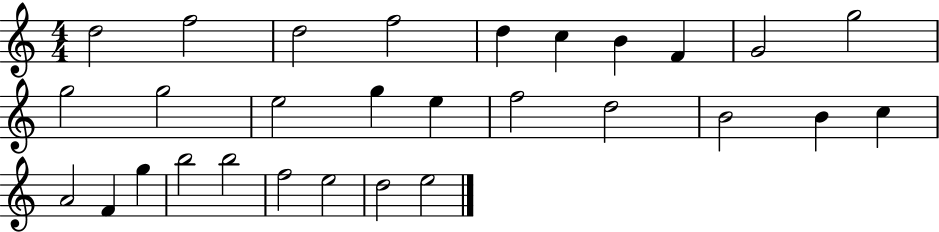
D5/h F5/h D5/h F5/h D5/q C5/q B4/q F4/q G4/h G5/h G5/h G5/h E5/h G5/q E5/q F5/h D5/h B4/h B4/q C5/q A4/h F4/q G5/q B5/h B5/h F5/h E5/h D5/h E5/h